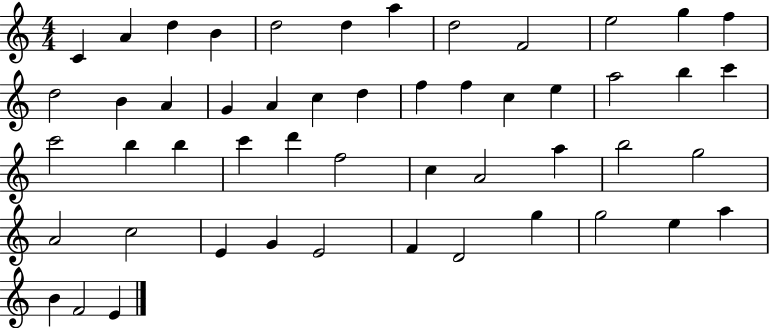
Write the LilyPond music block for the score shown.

{
  \clef treble
  \numericTimeSignature
  \time 4/4
  \key c \major
  c'4 a'4 d''4 b'4 | d''2 d''4 a''4 | d''2 f'2 | e''2 g''4 f''4 | \break d''2 b'4 a'4 | g'4 a'4 c''4 d''4 | f''4 f''4 c''4 e''4 | a''2 b''4 c'''4 | \break c'''2 b''4 b''4 | c'''4 d'''4 f''2 | c''4 a'2 a''4 | b''2 g''2 | \break a'2 c''2 | e'4 g'4 e'2 | f'4 d'2 g''4 | g''2 e''4 a''4 | \break b'4 f'2 e'4 | \bar "|."
}